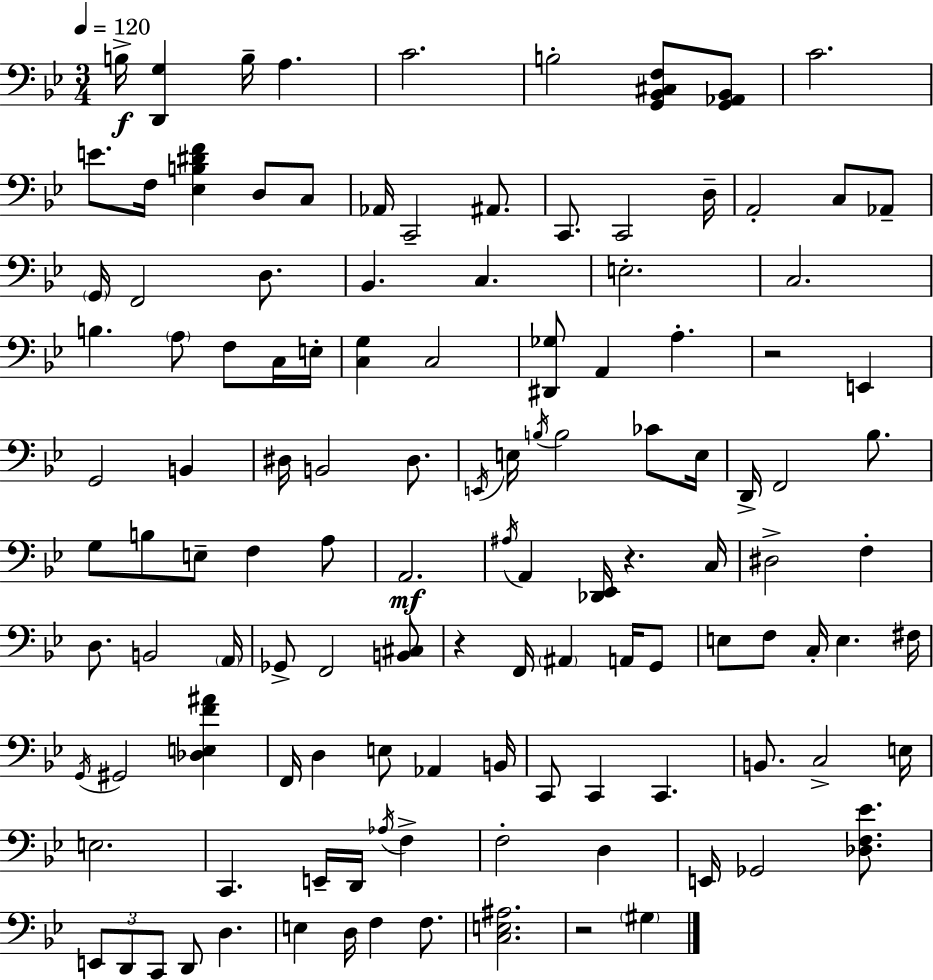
{
  \clef bass
  \numericTimeSignature
  \time 3/4
  \key bes \major
  \tempo 4 = 120
  b16->\f <d, g>4 b16-- a4. | c'2. | b2-. <g, bes, cis f>8 <g, aes, bes,>8 | c'2. | \break e'8. f16 <ees b dis' f'>4 d8 c8 | aes,16 c,2-- ais,8. | c,8. c,2 d16-- | a,2-. c8 aes,8-- | \break \parenthesize g,16 f,2 d8. | bes,4. c4. | e2.-. | c2. | \break b4. \parenthesize a8 f8 c16 e16-. | <c g>4 c2 | <dis, ges>8 a,4 a4.-. | r2 e,4 | \break g,2 b,4 | dis16 b,2 dis8. | \acciaccatura { e,16 } e16 \acciaccatura { b16 } b2 ces'8 e16 | d,16-> f,2 bes8. | \break g8 b8 e8-- f4 a8 | a,2.\mf | \acciaccatura { ais16 } a,4 <des, ees,>16 r4. c16 | dis2-> f4-. | \break d8. b,2 \parenthesize a,16 | ges,8-> f,2 <b, cis>8 | r4 f,16 \parenthesize ais,4 a,16 g,8 | e8 f8 c16-. e4. fis16 | \break \acciaccatura { g,16 } gis,2 <des e f' ais'>4 | f,16 d4 e8 aes,4 b,16 | c,8 c,4 c,4. | b,8. c2-> e16 | \break e2. | c,4. e,16-- d,16 \acciaccatura { aes16 } f4-> | f2-. d4 | e,16 ges,2 <des f ees'>8. | \break \tuplet 3/2 { e,8 d,8 c,8 } d,8 d4. | e4 d16 f4 f8. | <c e ais>2. | r2 \parenthesize gis4 | \break \bar "|."
}